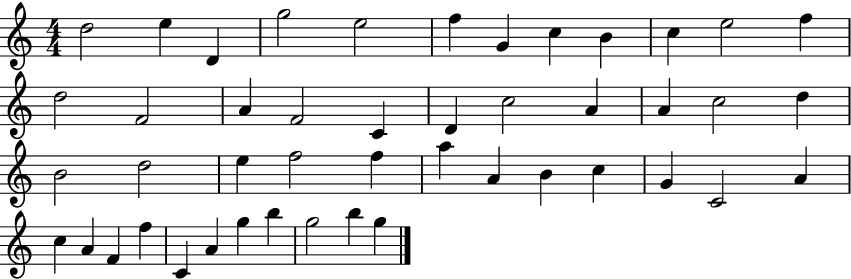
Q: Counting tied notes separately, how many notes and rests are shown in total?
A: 46